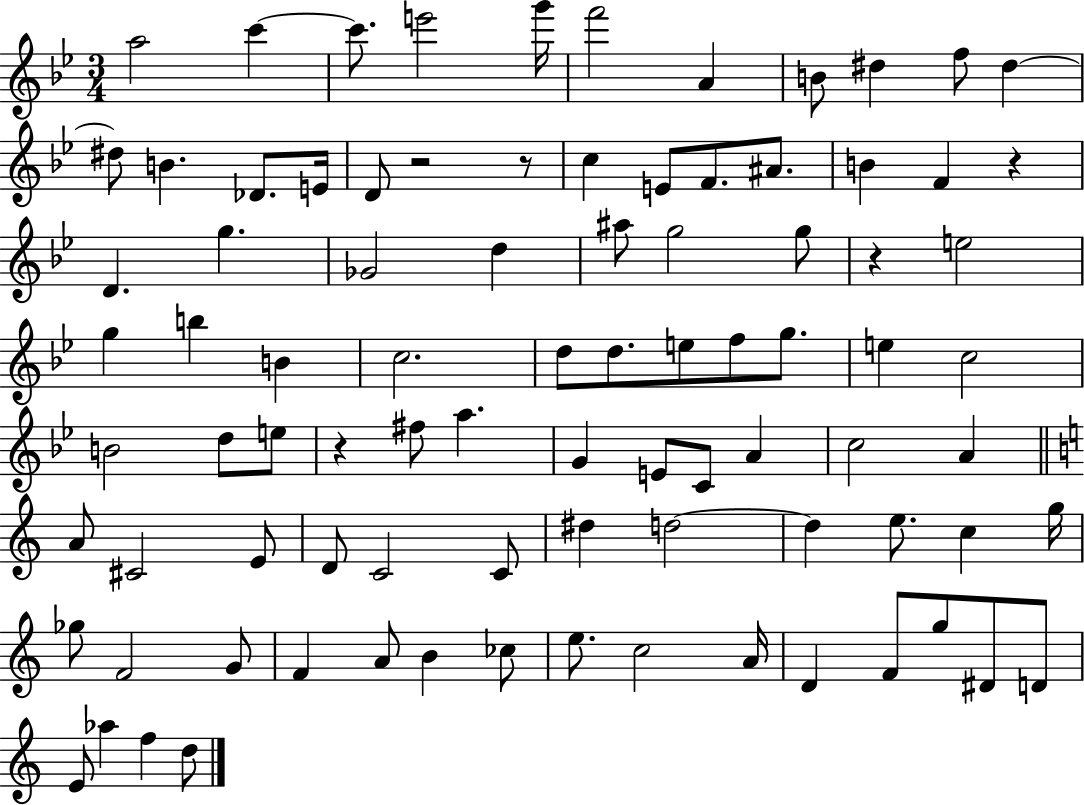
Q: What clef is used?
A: treble